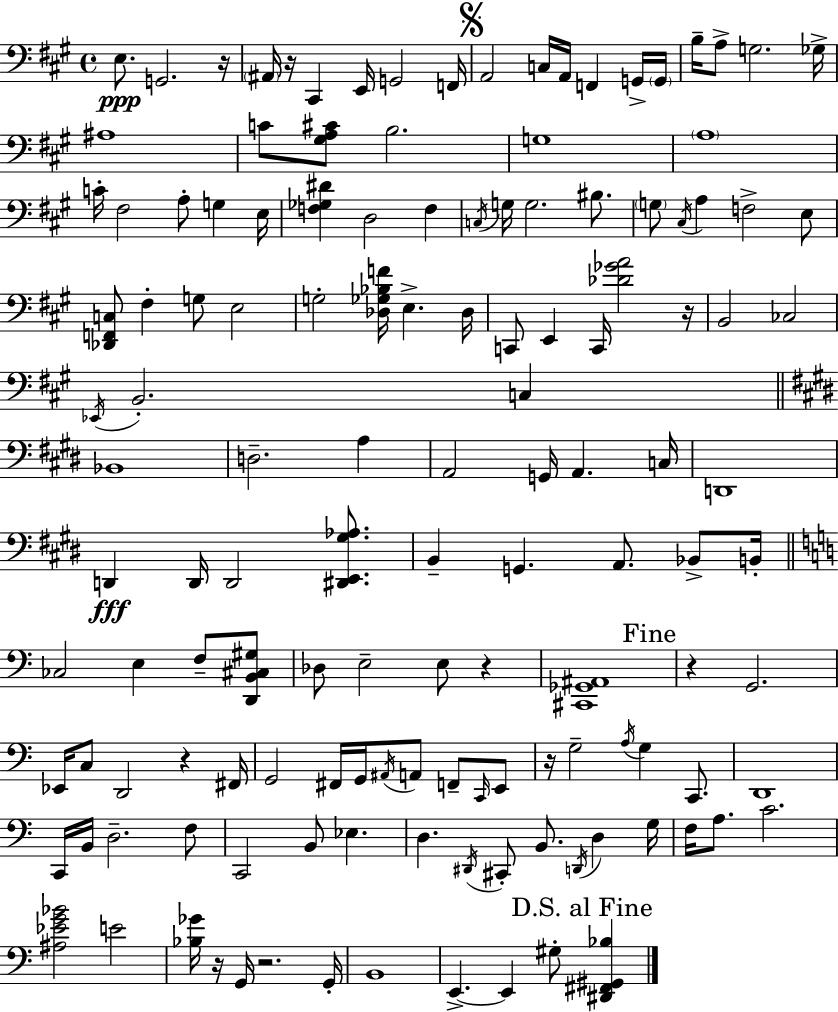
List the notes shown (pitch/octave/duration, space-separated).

E3/e. G2/h. R/s A#2/s R/s C#2/q E2/s G2/h F2/s A2/h C3/s A2/s F2/q G2/s G2/s B3/s A3/e G3/h. Gb3/s A#3/w C4/e [G#3,A3,C#4]/e B3/h. G3/w A3/w C4/s F#3/h A3/e G3/q E3/s [F3,Gb3,D#4]/q D3/h F3/q {C3/s} G3/s G3/h. B#3/e. G3/e {C#3/s} A3/q F3/h E3/e [Db2,F2,C3]/e F#3/q G3/e E3/h G3/h [Db3,Gb3,Bb3,F4]/s E3/q. Db3/s C2/e E2/q C2/s [Db4,Gb4,A4]/h R/s B2/h Cb3/h {Eb2/s} B2/h. C3/q Bb2/w D3/h. A3/q A2/h G2/s A2/q. C3/s D2/w D2/q D2/s D2/h [D#2,E2,G#3,Ab3]/e. B2/q G2/q. A2/e. Bb2/e B2/s Cb3/h E3/q F3/e [D2,B2,C#3,G#3]/e Db3/e E3/h E3/e R/q [C#2,Gb2,A#2]/w R/q G2/h. Eb2/s C3/e D2/h R/q F#2/s G2/h F#2/s G2/s {A#2/s} A2/e F2/e {C2/s} E2/e R/s G3/h {A3/s} G3/q C2/e. D2/w C2/s B2/s D3/h. F3/e C2/h B2/e Eb3/q. D3/q. {D#2/s} C#2/e B2/e. {D2/s} D3/q G3/s F3/s A3/e. C4/h. [A#3,Eb4,G4,Bb4]/h E4/h [Bb3,Gb4]/s R/s G2/s R/h. G2/s B2/w E2/q. E2/q G#3/e [D#2,F#2,G#2,Bb3]/q